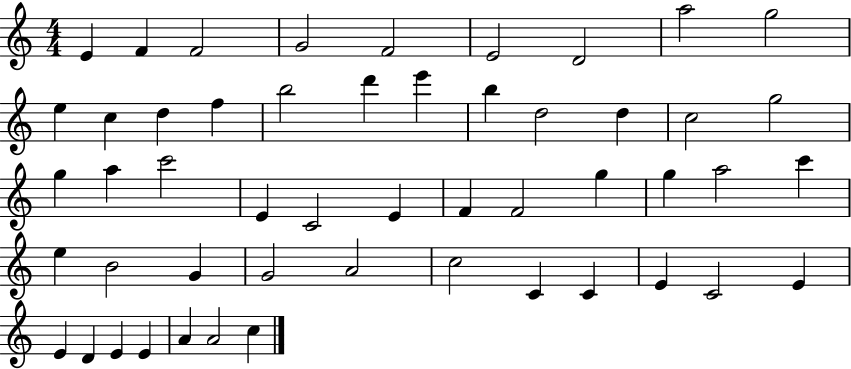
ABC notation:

X:1
T:
M:4/4
L:1/8
K:C
E2 F2 F4 | G4 F4 | E4 D4 | a4 g4 |
e2 c2 d2 f2 | b4 d'2 e'2 | b2 d4 d2 | c4 g4 |
g2 a2 c'4 | E2 C4 E2 | F2 F4 g2 | g2 a4 c'2 |
e2 B4 G2 | G4 A4 | c4 C2 C2 | E2 C4 E2 |
E2 D2 E2 E2 | A2 A4 c2 |]